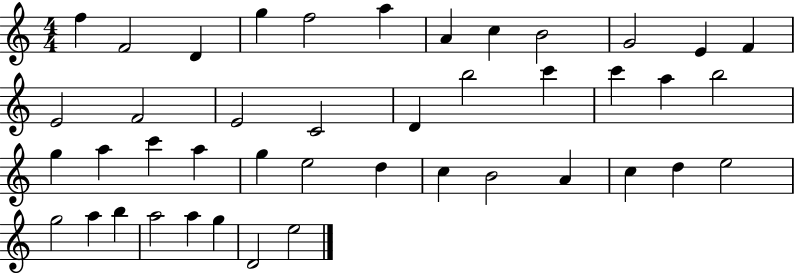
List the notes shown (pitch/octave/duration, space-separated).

F5/q F4/h D4/q G5/q F5/h A5/q A4/q C5/q B4/h G4/h E4/q F4/q E4/h F4/h E4/h C4/h D4/q B5/h C6/q C6/q A5/q B5/h G5/q A5/q C6/q A5/q G5/q E5/h D5/q C5/q B4/h A4/q C5/q D5/q E5/h G5/h A5/q B5/q A5/h A5/q G5/q D4/h E5/h